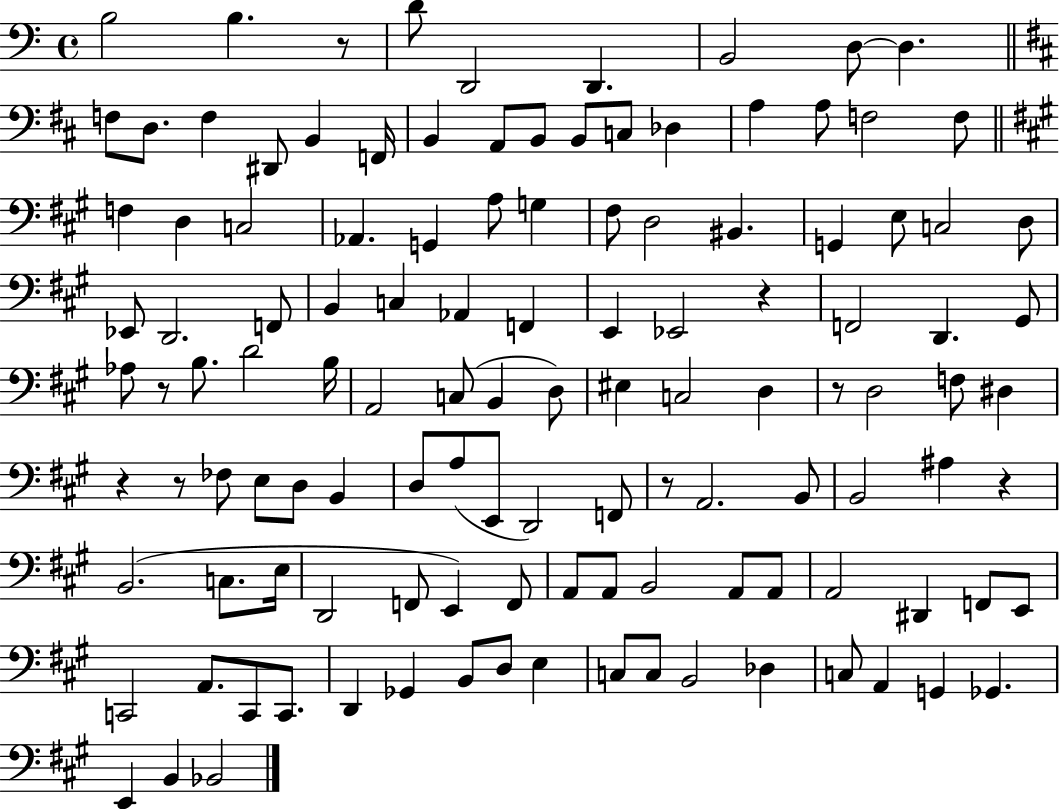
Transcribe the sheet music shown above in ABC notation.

X:1
T:
M:C
L:1/8
K:C clef=bass
B,4 B,3 z | D D,,4 D,,3 | B,,4 D,- D,3 ||
K:D clef=bass
=F, D,3/2 =F,2 ^D,, B,,2 =F,,/2 | B,,2 A,, B,, B,, =C, _D,2 | A,2 A, =F,4 =F, ||
K:A clef=bass
=F,2 D,2 =C,4 | _A,,3 =G,,2 =A, =G,2 | F, D,4 ^B,,3 | =G,,2 E, =C,4 D, |
_E,, D,,6 =F,, | B,,2 =C,2 _A,,2 =F,,2 | E,,2 _E,,4 z2 | =F,,4 D,,3 G,, |
_A, z B,3/2 D4 B,/2 | A,,4 (=C, B,,2 D,) | ^E,2 =C,4 D,2 | z D,4 =F, ^D,2 |
z2 z _F, E, D, B,,2 | D, (A, E,, D,,4) =F,, | z A,,6 B,, | B,,4 ^A,2 z2 |
(B,,6 =C,3/2 E,/2 | D,,4 =F,, E,,2) =F,, | A,, A,, B,,4 A,, A,, | A,,4 ^D,,2 =F,, E,, |
=C,,4 A,,3/2 =C,, =C,,3/2 | D,,2 _G,,2 B,, D, E,2 | =C, =C, B,,4 _D,2 | =C, A,,2 =G,,2 _G,,3 |
E,,2 B,,2 _B,,4 |]